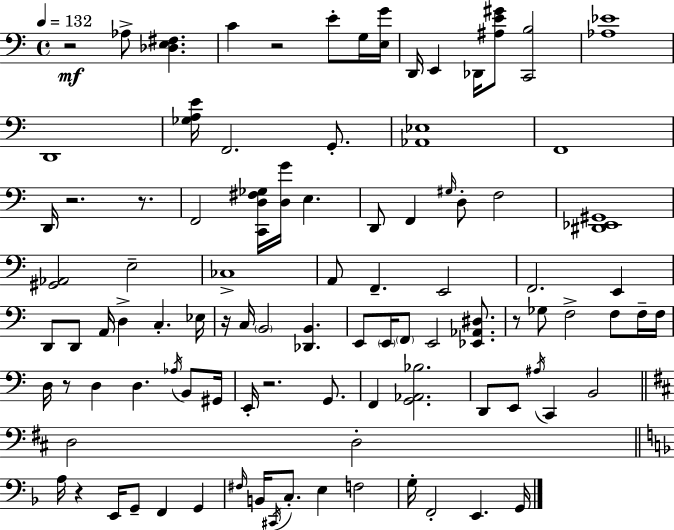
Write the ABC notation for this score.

X:1
T:
M:C
L:1/8
Q:1/4=132
K:Am clef=bass
!mf!z4 !accent!_A, [_D,E,^F,]3 | C2 z4 .E G,/2 [E,G]/2 | D,,/2 E,,2 _D,,/2 [^A,E^G] [C,,B,]4 | [_A,_E]8 |
D,,8 | [_G,A,E]/2 F,,6 .=G,,3/2 | [_A,,_E,]8 | F,,8 |
D,,/2 z6 z3/2 | F,,4 [C,,D,^F,_G,]/2 [D,=G]/2 E,3 | D,, F,,2 {^G,/2} .D, F,4 | [^D,,_E,,^G,,]8 |
[^G,,_A,,]4 !tenuto!E,4 | !accent!_C,8 | A,, !tenuto!F,,3 E,,4 | F,,6 E,,2 |
D,, D,, A,,/2 !accent!D,2 .C,3 _E,/2 | z/2 C,/2 B,,4 [_D,,B,,]3 | E,, E,,/2 F,, E,,4 [_E,,_A,,^D,]3/2 | z _G, !accent!F,4 F, !tenuto!F,/2 F,/2 |
D,/2 z D,2 D,3 {/_A,/2} B,, ^G,,/2 | .E,,/2 z6 G,,3/2 | F,,2 [G,,_A,,_B,]6 | D,, E,, {/^A,/2} C,,2 B,,4 ||
K:Bm clef=bass
D,4 .D,4 ||
K:F clef=bass
A,/2 z2 E,,/2 !tenuto!G,, F,,2 G,,2 | {^F,/2} =B,,/2 {/^C,,/2} .=C,3/2 E,2 =F,4 | .G,/2 .F,,4 E,,3 G,,/2 |]